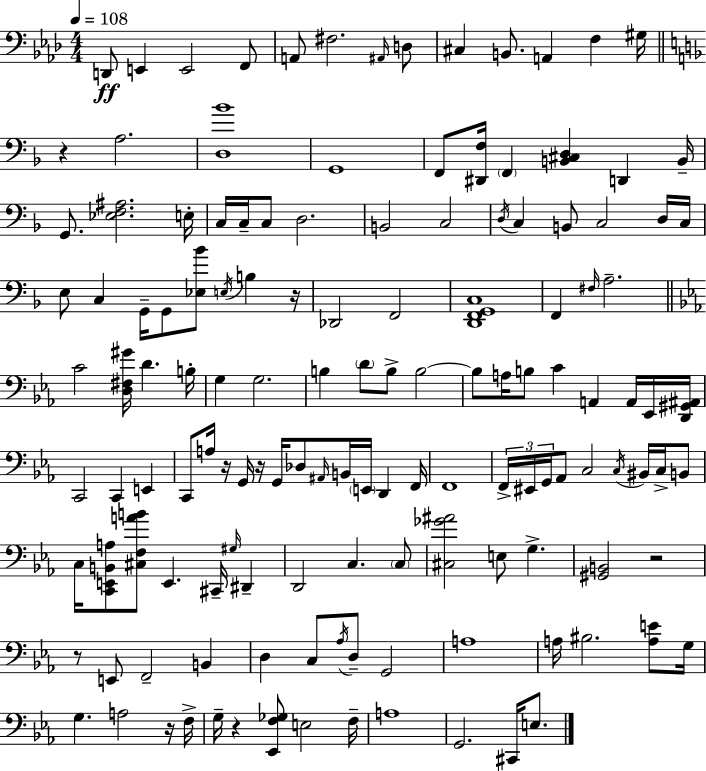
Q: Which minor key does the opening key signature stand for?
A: F minor